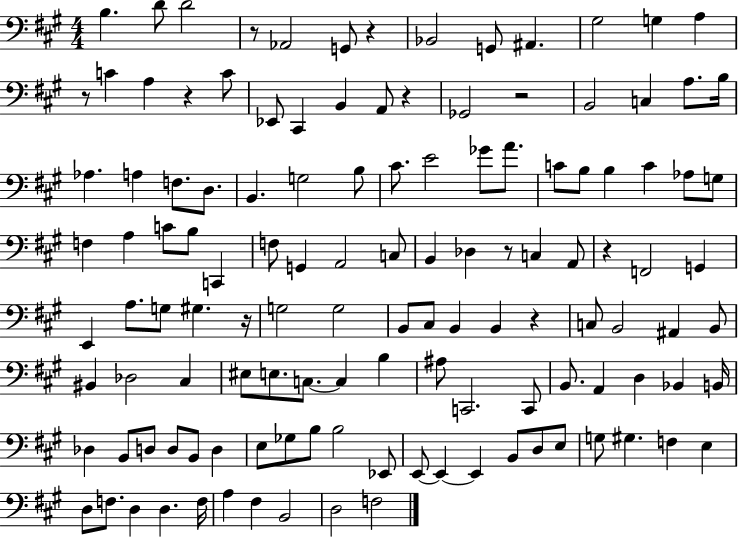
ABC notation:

X:1
T:
M:4/4
L:1/8
K:A clef=bass
B,3 D D4 | z _A,,4 =G,, z2 | _B,,4 =G,, ^A,,3 | G,4 =G,2 A,2 |
z =C2 A,2 z2 =C | _E,, C,,2 B,,2 A,, z2 | _G,,4 z4 | B,,4 =C,2 A,3/2 B,/2 |
_A,3 =A,2 =F,3/2 D,3/2 | B,,3 =G,4 B, | C3/2 E4 _G A3/2 | =C B, B,2 =C2 _A, =G, |
=F,2 A,2 =C B, =C,,2 | =F, =G,,2 A,,4 =C, | B,,2 _D,2 z =C,2 A,, | z2 =F,,4 =G,,2 |
E,,2 A,3/2 =G, ^G,3 z/2 | =G,4 =G,4 | B,, C, B,,2 B,,2 z2 | =C, B,,4 ^A,,2 B,, |
^B,,2 _D,4 C,2 | ^E, =E,3/2 =C,3/2- =C,2 B,2 | ^A, =C,,6 =C,, | B,,3/2 A,,2 D,2 _B,,2 =B,,/2 |
_D,2 B,, =D, =D, B,, =D,2 | E, _G, B, B,4 _E,, | E,,- E,,2- E,,2 B,, D, E, | =G, ^G,3 =F,2 E,2 |
D, =F,3/2 D,2 D,3 =F,/2 | A,2 F,2 B,,4 | D,4 =F,4 |]